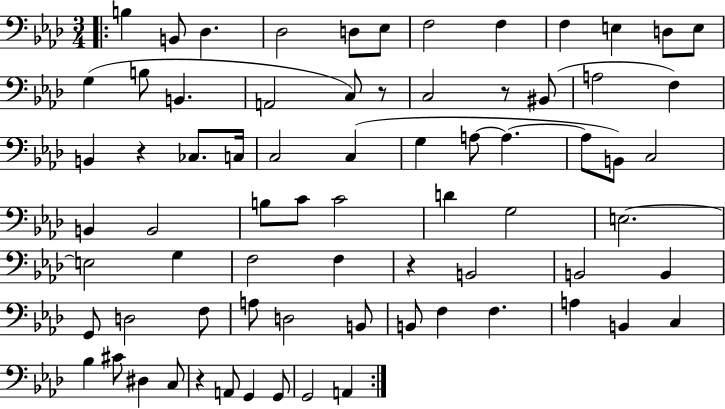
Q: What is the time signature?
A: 3/4